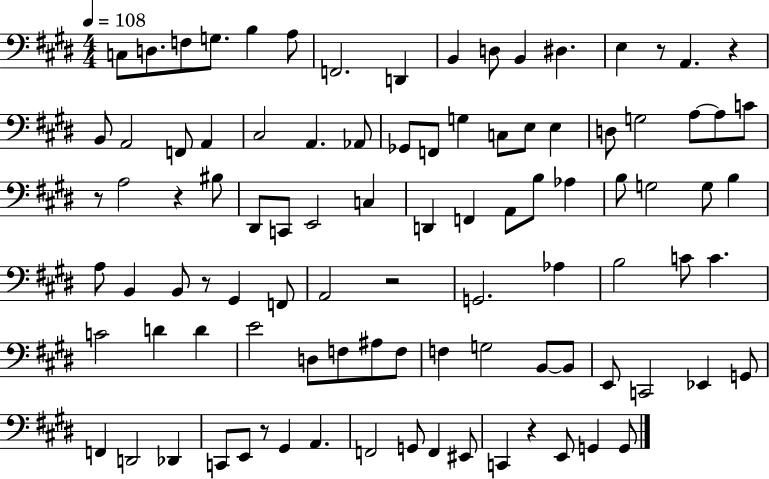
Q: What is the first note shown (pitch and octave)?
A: C3